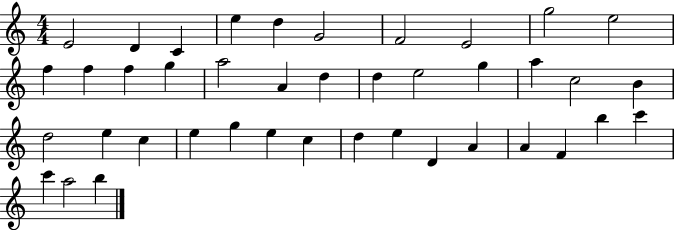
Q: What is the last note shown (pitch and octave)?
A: B5